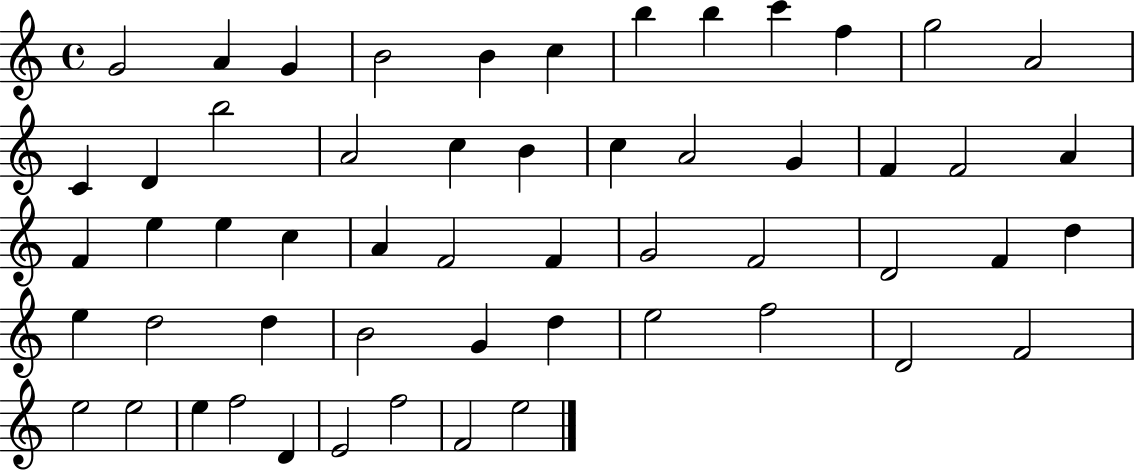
G4/h A4/q G4/q B4/h B4/q C5/q B5/q B5/q C6/q F5/q G5/h A4/h C4/q D4/q B5/h A4/h C5/q B4/q C5/q A4/h G4/q F4/q F4/h A4/q F4/q E5/q E5/q C5/q A4/q F4/h F4/q G4/h F4/h D4/h F4/q D5/q E5/q D5/h D5/q B4/h G4/q D5/q E5/h F5/h D4/h F4/h E5/h E5/h E5/q F5/h D4/q E4/h F5/h F4/h E5/h